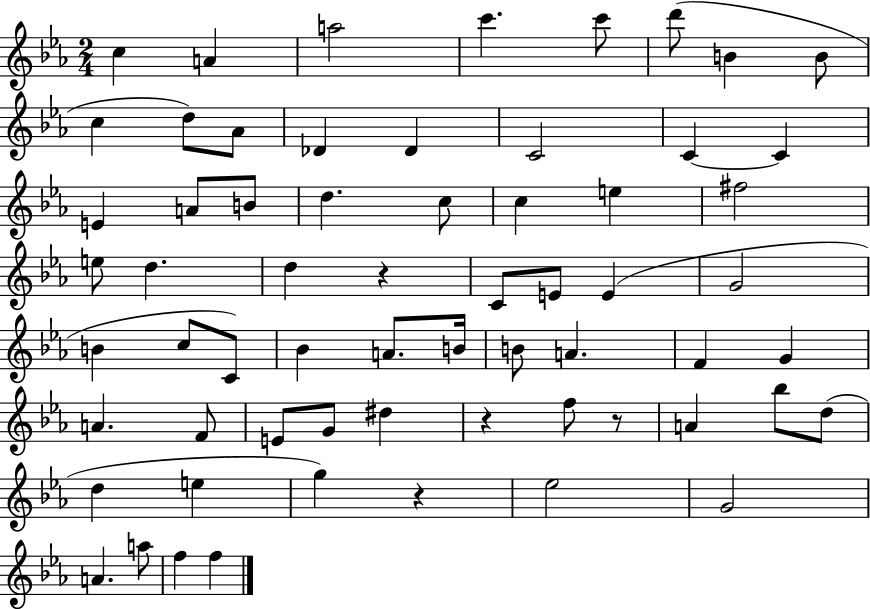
{
  \clef treble
  \numericTimeSignature
  \time 2/4
  \key ees \major
  c''4 a'4 | a''2 | c'''4. c'''8 | d'''8( b'4 b'8 | \break c''4 d''8) aes'8 | des'4 des'4 | c'2 | c'4~ c'4 | \break e'4 a'8 b'8 | d''4. c''8 | c''4 e''4 | fis''2 | \break e''8 d''4. | d''4 r4 | c'8 e'8 e'4( | g'2 | \break b'4 c''8 c'8) | bes'4 a'8. b'16 | b'8 a'4. | f'4 g'4 | \break a'4. f'8 | e'8 g'8 dis''4 | r4 f''8 r8 | a'4 bes''8 d''8( | \break d''4 e''4 | g''4) r4 | ees''2 | g'2 | \break a'4. a''8 | f''4 f''4 | \bar "|."
}